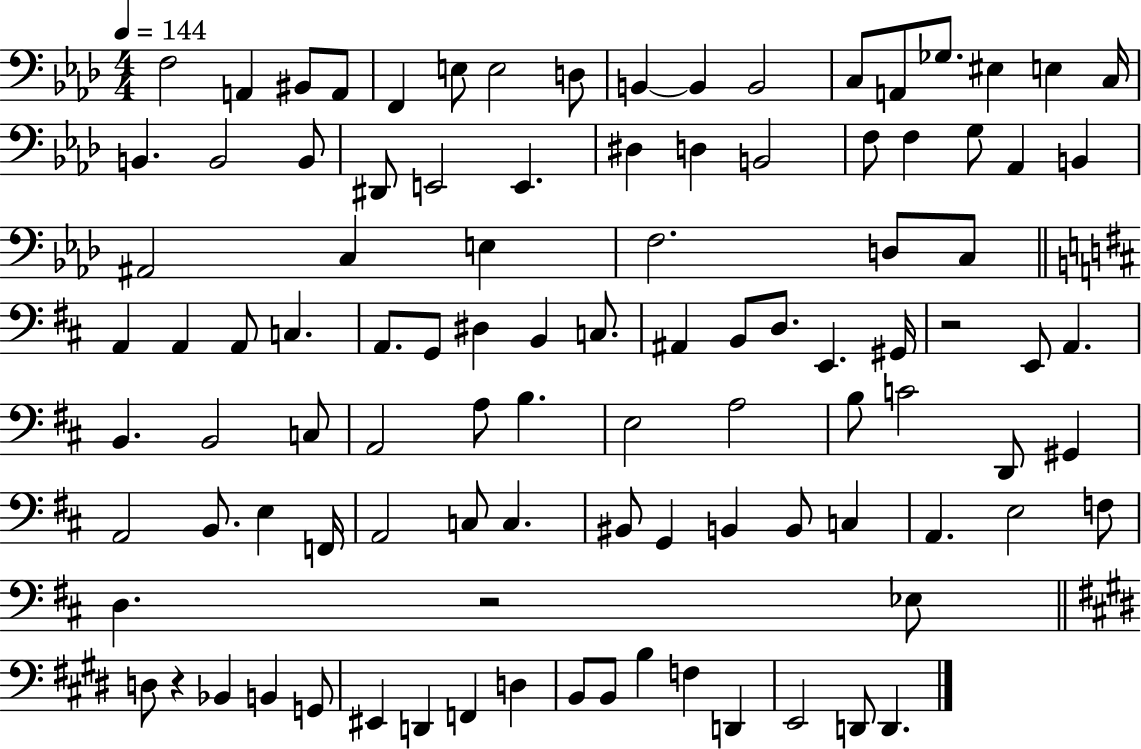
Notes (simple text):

F3/h A2/q B#2/e A2/e F2/q E3/e E3/h D3/e B2/q B2/q B2/h C3/e A2/e Gb3/e. E#3/q E3/q C3/s B2/q. B2/h B2/e D#2/e E2/h E2/q. D#3/q D3/q B2/h F3/e F3/q G3/e Ab2/q B2/q A#2/h C3/q E3/q F3/h. D3/e C3/e A2/q A2/q A2/e C3/q. A2/e. G2/e D#3/q B2/q C3/e. A#2/q B2/e D3/e. E2/q. G#2/s R/h E2/e A2/q. B2/q. B2/h C3/e A2/h A3/e B3/q. E3/h A3/h B3/e C4/h D2/e G#2/q A2/h B2/e. E3/q F2/s A2/h C3/e C3/q. B#2/e G2/q B2/q B2/e C3/q A2/q. E3/h F3/e D3/q. R/h Eb3/e D3/e R/q Bb2/q B2/q G2/e E#2/q D2/q F2/q D3/q B2/e B2/e B3/q F3/q D2/q E2/h D2/e D2/q.